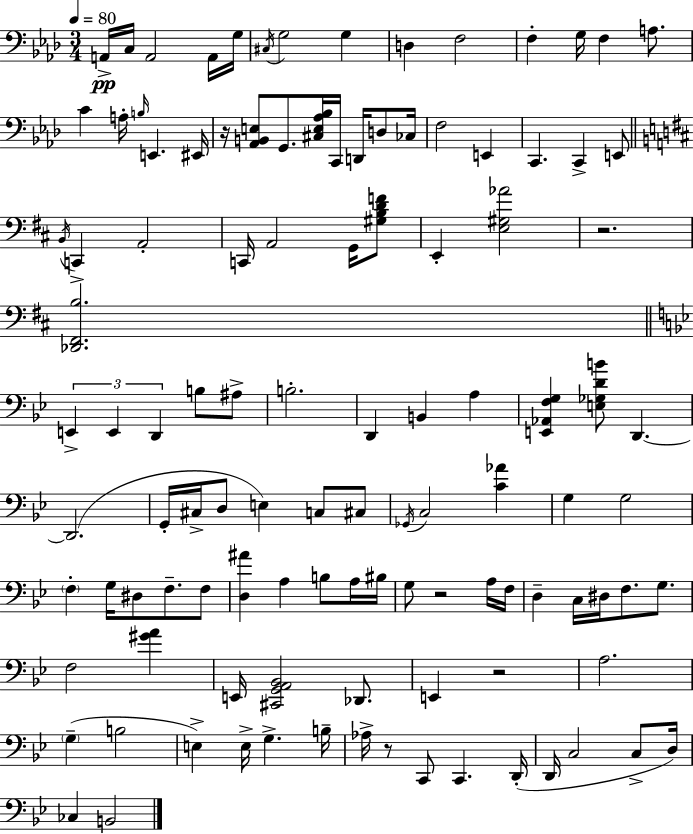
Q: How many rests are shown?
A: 5